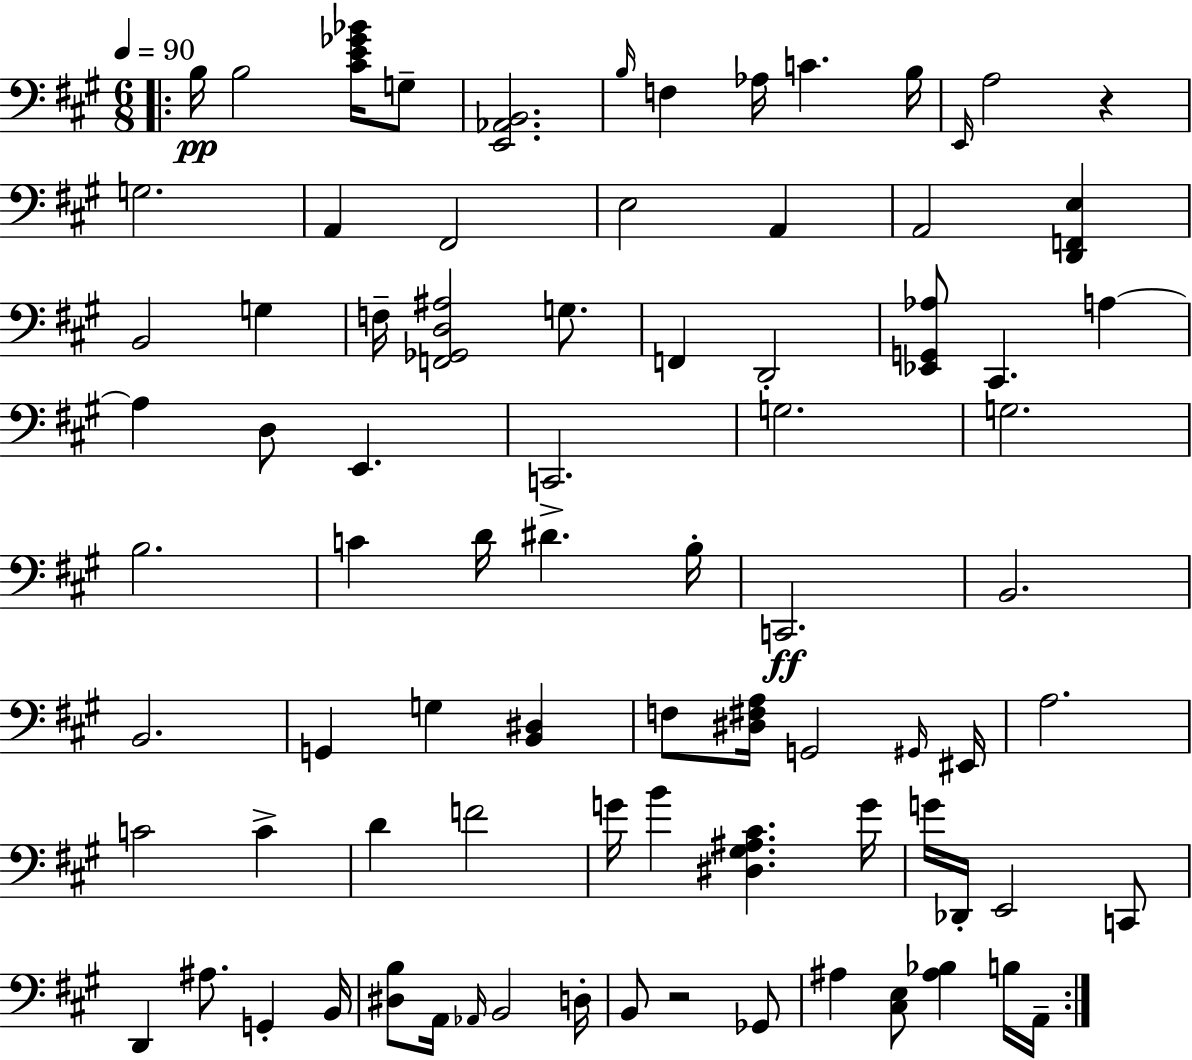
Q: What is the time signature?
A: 6/8